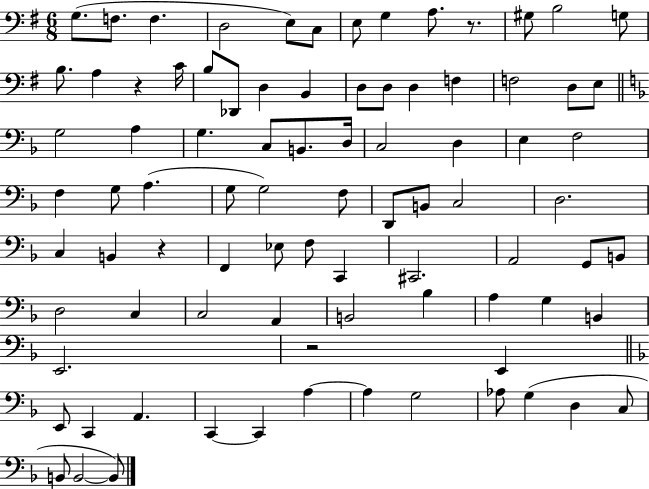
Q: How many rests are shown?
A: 4